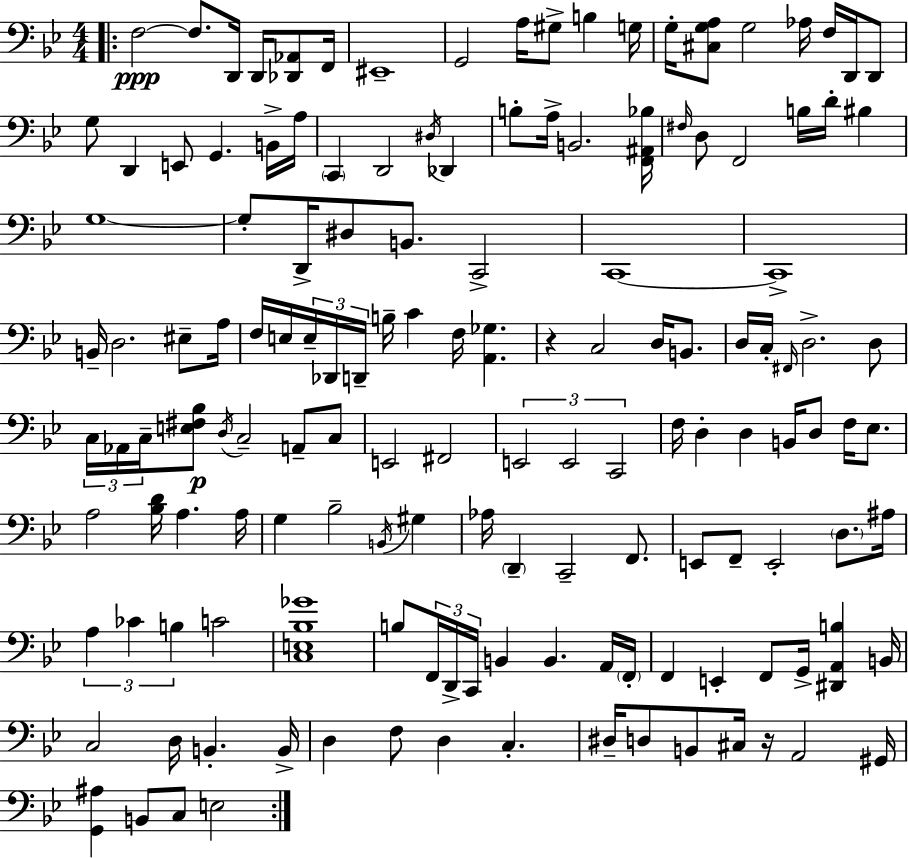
{
  \clef bass
  \numericTimeSignature
  \time 4/4
  \key bes \major
  \repeat volta 2 { \bar ".|:" f2~\ppp f8. d,16 d,16 <des, aes,>8 f,16 | eis,1-- | g,2 a16 gis8-> b4 g16 | g16-. <cis g a>8 g2 aes16 f16 d,16 d,8 | \break g8 d,4 e,8 g,4. b,16-> a16 | \parenthesize c,4 d,2 \acciaccatura { dis16 } des,4 | b8-. a16-> b,2. <f, ais, bes>16 | \grace { fis16 } d8 f,2 b16 d'16-. bis4 | \break g1~ | g8-. d,16-> dis8 b,8. c,2-> | c,1~ | c,1-> | \break b,16-- d2. eis8-- a16 | f16 e16 \tuplet 3/2 { e16-- des,16 d,16-- } b16-- c'4 f16 <a, ges>4. | r4 c2 d16 b,8. | d16 c16-. \grace { fis,16 } d2.-> d8 | \break \tuplet 3/2 { c16 aes,16 c16-- } <e fis bes>8\p \acciaccatura { d16 } c2-- a,8-- c8 | e,2 fis,2 | \tuplet 3/2 { e,2 e,2 c,2 } | f16 d4-. d4 b,16 d8 f16 ees8. | \break a2 <bes d'>16 a4. a16 | g4 bes2-- \acciaccatura { b,16 } gis4 | aes16 \parenthesize d,4-- c,2-- f,8. | e,8 f,8-- e,2-. \parenthesize d8. ais16 | \break \tuplet 3/2 { a4 ces'4 b4 } c'2 | <c e bes ges'>1 | b8 \tuplet 3/2 { f,16 d,16-> c,16 } b,4 b,4. a,16 \parenthesize f,16-. | f,4 e,4-. f,8 g,16-> <dis, a, b>4 b,16 | \break c2 d16 b,4.-. b,16-> | d4 f8 d4 c4.-. | dis16-- d8 b,8 cis16 r16 a,2 gis,16 | <g, ais>4 b,8 c8 e2 | \break }
}